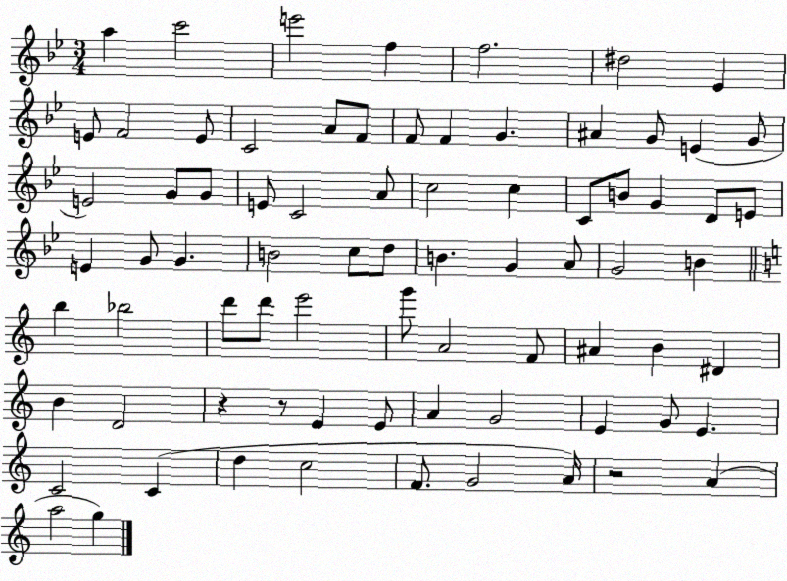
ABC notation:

X:1
T:
M:3/4
L:1/8
K:Bb
a2 c'4 | =e'4 f2 | f6 | ^d4 E2 |
=E F4 =E | C4 A F | F F2 G3 | ^A2 G (=E2 G |
=E4) G G | =E C4 A | c4 c2 | C =B G2 D =E |
=E2 G G3 | =B4 c d | =B3 G2 A | G4 =B2 ||
K:Am
b2 _b4 | d' d' e'4 | g' A4 F | ^A2 B2 ^D2 |
B2 D4 | z2 z E2 E | A2 G4 | E2 G E3 |
C4 (C2 | d2 c4 | F3/2 G4 A/2) | z4 (A2 |
a4 g2) |]